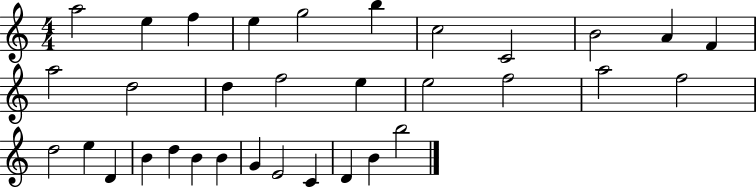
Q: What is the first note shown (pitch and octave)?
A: A5